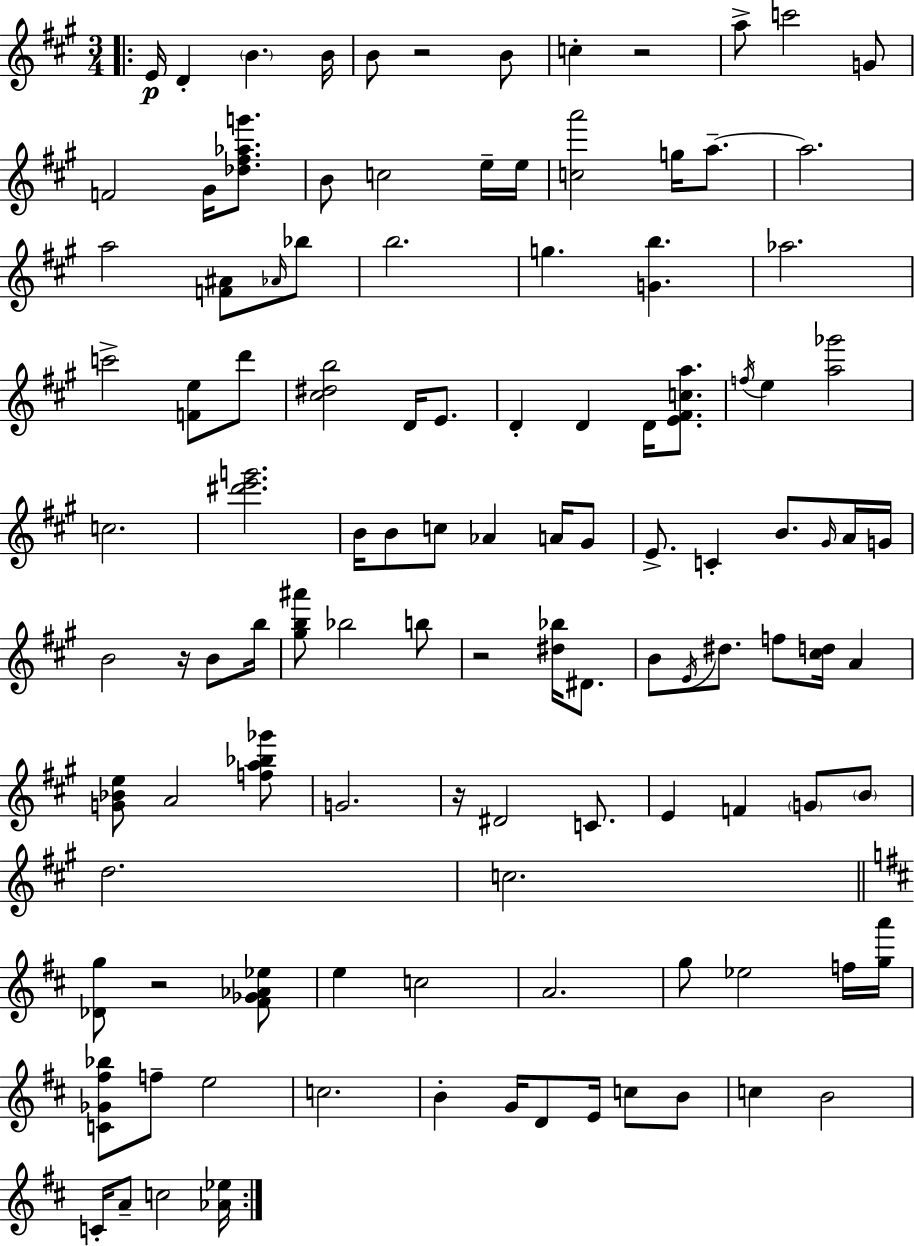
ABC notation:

X:1
T:
M:3/4
L:1/8
K:A
|: !p!E/2 .D2 B3 B/2 | B z4 B | .=c2 z4 | !accent!a =c'4 =G |
=F4 G/2 [_d^f_a=g']3/2 | B =c4 !tenuto!e/2 e/2 | [=ca']4 =g/2 !tenuto!a3/2- | a6 |
a4 [=F^A] {_A/2} _b | b6 | =g3 [=Gb]3 | _a6 |
!accent!=c'4 [=Fe] d' | [c^db]4 =D/2 E3/2 | .D2 D2 D/2 [EF=ca]3/2 | {/=f/2} e2 [a_g']4 |
=c6 | [^d'e'=g']6 | B/2 B =c _A2 =A/2 G | !accent!E3/2 .=C2 B3/2 {G/2} A/2 =G/2 |
B4 z/2 B b/2 | [gb^a'] _b4 =b | z4 [^d_b]/2 ^D3/2 | B {/E/2} ^d3/2 =f [c=d]/2 A2 |
[=G_Be] A4 [=fa_b_g'] | =G6 | z/2 ^D4 =C3/2 | E2 =F2 =G B |
d6 | =c6 ||
K:Bm
[_Dg] z4 [F_G_A_e] | e2 =c4 | A6 | g _e4 =f/2 [ga']/2 |
[=C_Gf_b] !tenuto!=f e4 | =c6 | .B2 G/2 D E/2 =c B | =c2 B4 |
.=C/2 !tenuto!A =c4 [_A_e]/2 :|